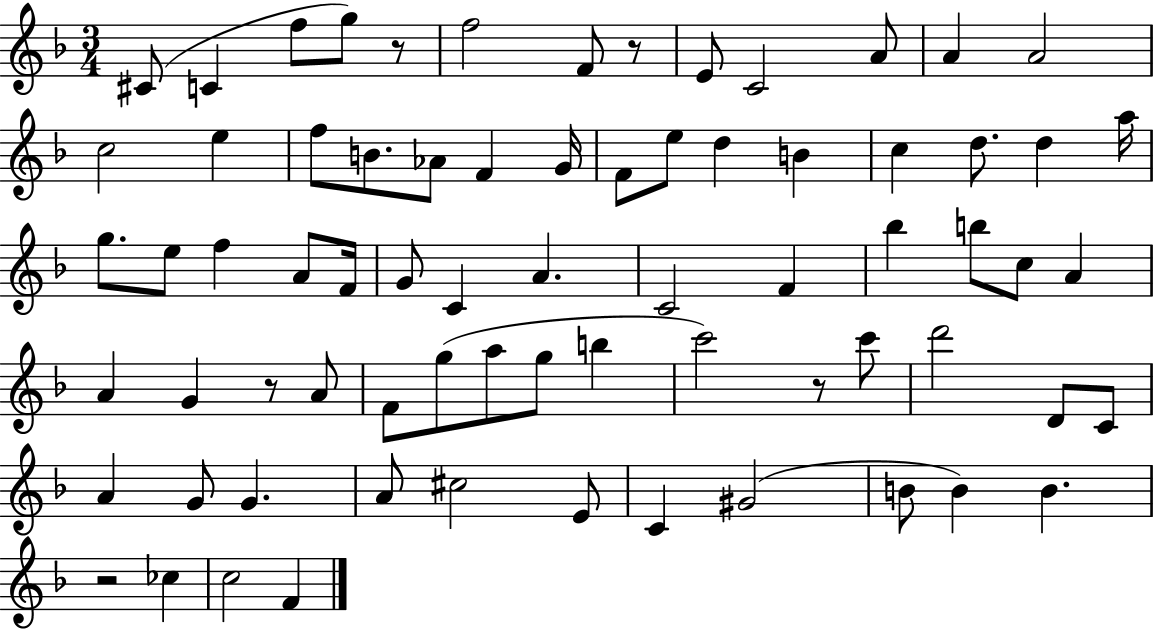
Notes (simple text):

C#4/e C4/q F5/e G5/e R/e F5/h F4/e R/e E4/e C4/h A4/e A4/q A4/h C5/h E5/q F5/e B4/e. Ab4/e F4/q G4/s F4/e E5/e D5/q B4/q C5/q D5/e. D5/q A5/s G5/e. E5/e F5/q A4/e F4/s G4/e C4/q A4/q. C4/h F4/q Bb5/q B5/e C5/e A4/q A4/q G4/q R/e A4/e F4/e G5/e A5/e G5/e B5/q C6/h R/e C6/e D6/h D4/e C4/e A4/q G4/e G4/q. A4/e C#5/h E4/e C4/q G#4/h B4/e B4/q B4/q. R/h Cb5/q C5/h F4/q